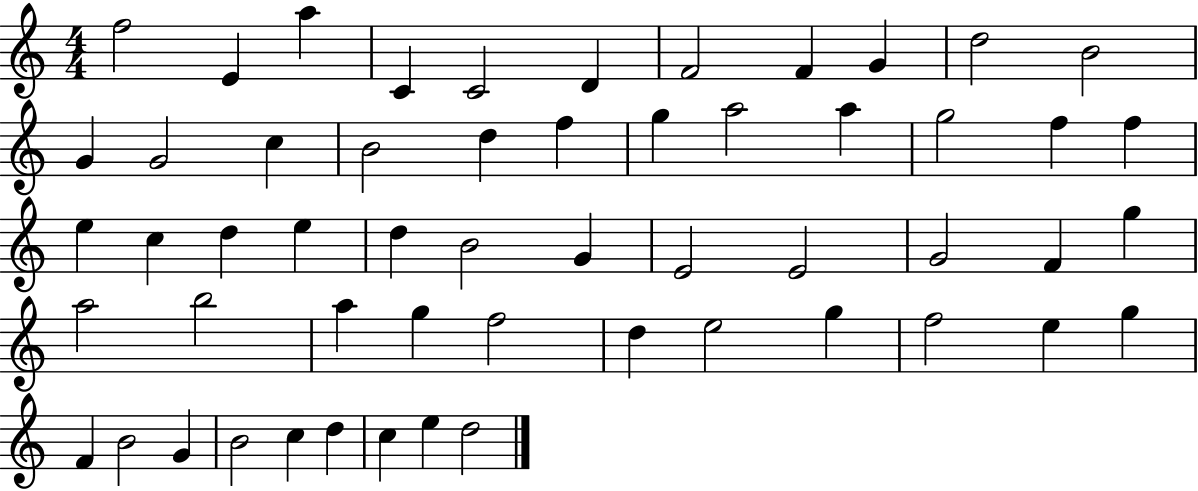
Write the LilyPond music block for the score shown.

{
  \clef treble
  \numericTimeSignature
  \time 4/4
  \key c \major
  f''2 e'4 a''4 | c'4 c'2 d'4 | f'2 f'4 g'4 | d''2 b'2 | \break g'4 g'2 c''4 | b'2 d''4 f''4 | g''4 a''2 a''4 | g''2 f''4 f''4 | \break e''4 c''4 d''4 e''4 | d''4 b'2 g'4 | e'2 e'2 | g'2 f'4 g''4 | \break a''2 b''2 | a''4 g''4 f''2 | d''4 e''2 g''4 | f''2 e''4 g''4 | \break f'4 b'2 g'4 | b'2 c''4 d''4 | c''4 e''4 d''2 | \bar "|."
}